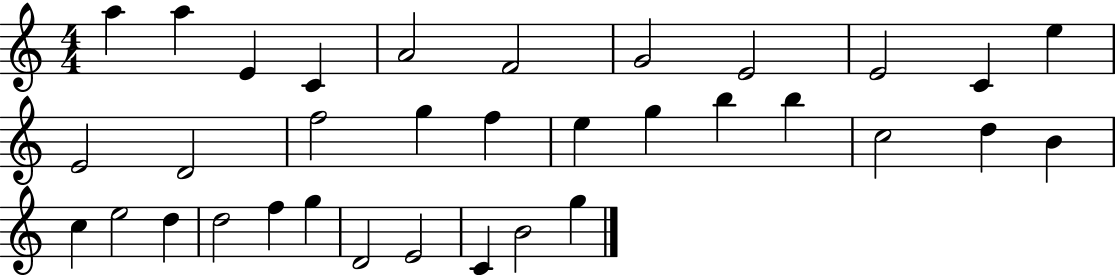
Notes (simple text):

A5/q A5/q E4/q C4/q A4/h F4/h G4/h E4/h E4/h C4/q E5/q E4/h D4/h F5/h G5/q F5/q E5/q G5/q B5/q B5/q C5/h D5/q B4/q C5/q E5/h D5/q D5/h F5/q G5/q D4/h E4/h C4/q B4/h G5/q